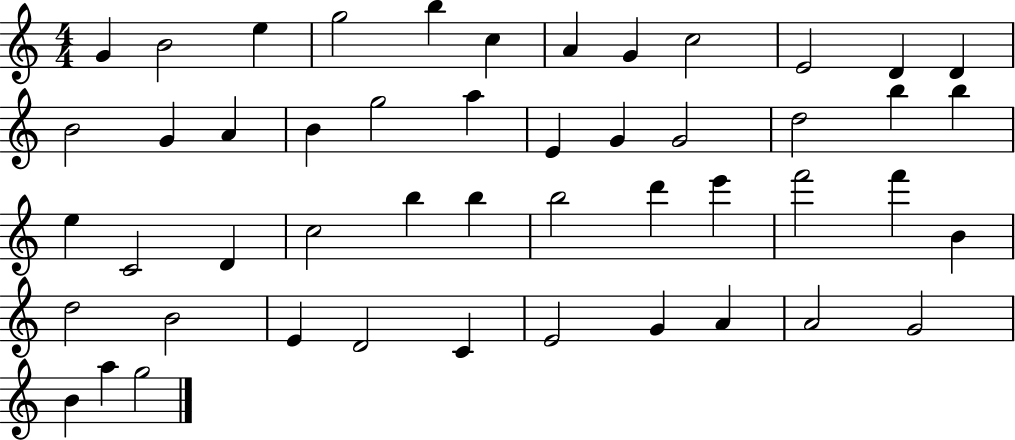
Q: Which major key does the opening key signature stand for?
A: C major